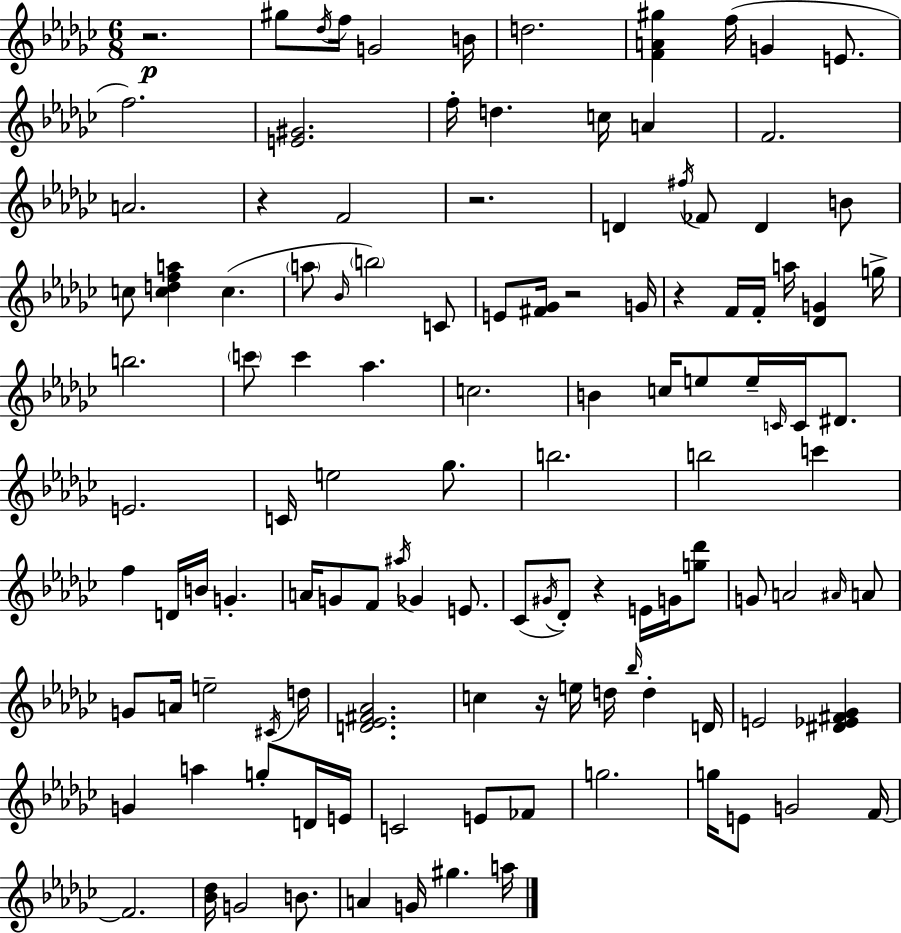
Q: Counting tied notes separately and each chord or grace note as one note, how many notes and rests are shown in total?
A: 120